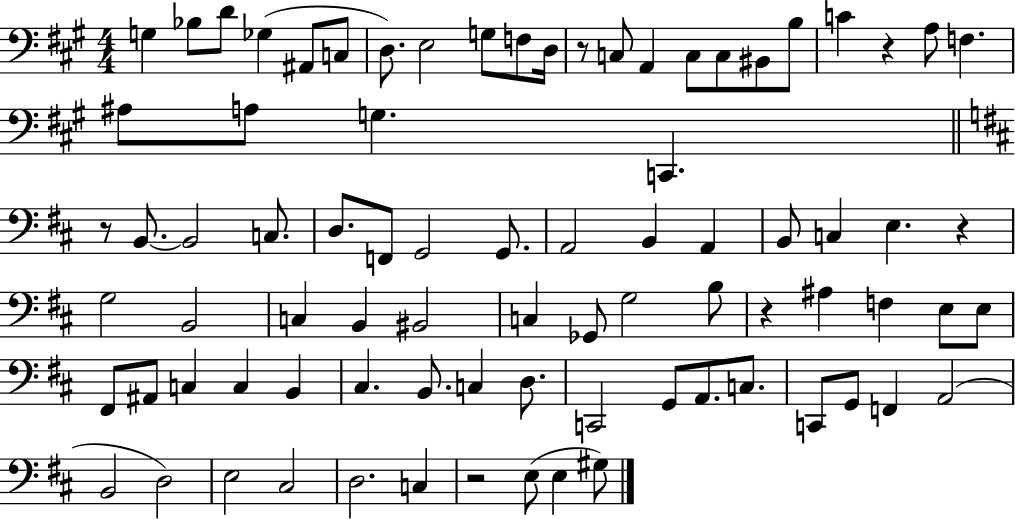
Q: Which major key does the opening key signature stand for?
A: A major